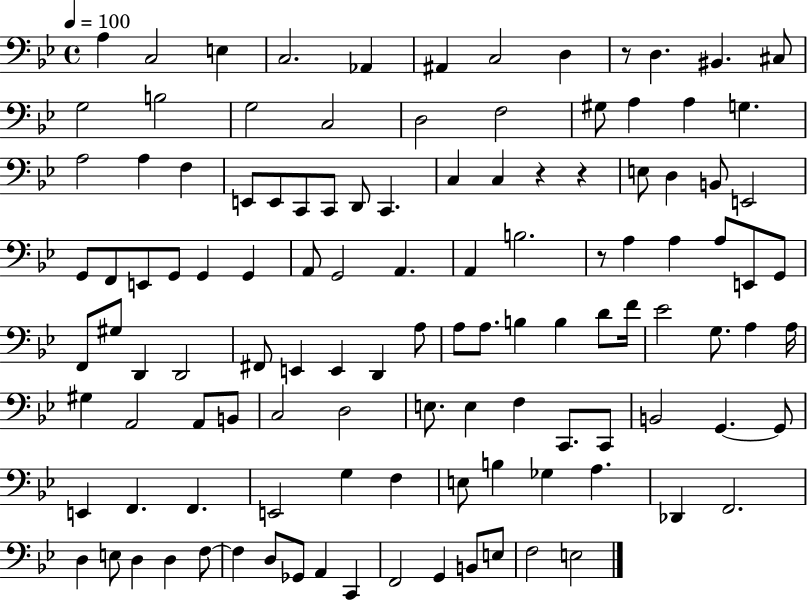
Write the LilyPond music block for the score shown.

{
  \clef bass
  \time 4/4
  \defaultTimeSignature
  \key bes \major
  \tempo 4 = 100
  a4 c2 e4 | c2. aes,4 | ais,4 c2 d4 | r8 d4. bis,4. cis8 | \break g2 b2 | g2 c2 | d2 f2 | gis8 a4 a4 g4. | \break a2 a4 f4 | e,8 e,8 c,8 c,8 d,8 c,4. | c4 c4 r4 r4 | e8 d4 b,8 e,2 | \break g,8 f,8 e,8 g,8 g,4 g,4 | a,8 g,2 a,4. | a,4 b2. | r8 a4 a4 a8 e,8 g,8 | \break f,8 gis8 d,4 d,2 | fis,8 e,4 e,4 d,4 a8 | a8 a8. b4 b4 d'8 f'16 | ees'2 g8. a4 a16 | \break gis4 a,2 a,8 b,8 | c2 d2 | e8. e4 f4 c,8. c,8 | b,2 g,4.~ g,8 | \break e,4 f,4. f,4. | e,2 g4 f4 | e8 b4 ges4 a4. | des,4 f,2. | \break d4 e8 d4 d4 f8~ | f4 d8 ges,8 a,4 c,4 | f,2 g,4 b,8 e8 | f2 e2 | \break \bar "|."
}